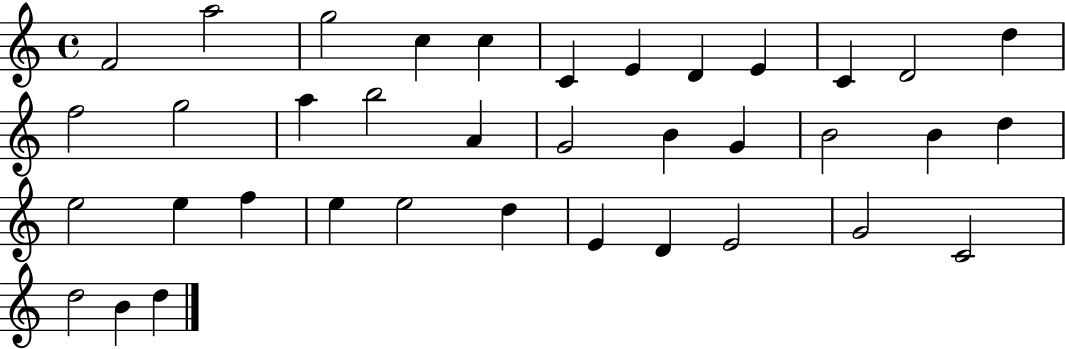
X:1
T:
M:C
L:1/8
K:C
F4 a4 | g4 c2 c2 | C2 E2 D2 E2 | C2 D4 d2 |
f4 g4 | a2 b4 A2 | G4 B2 G2 | B4 B2 d2 |
e4 e2 f2 | e2 e4 d2 | E2 D2 E4 | G4 C4 |
d4 B2 d2 |]